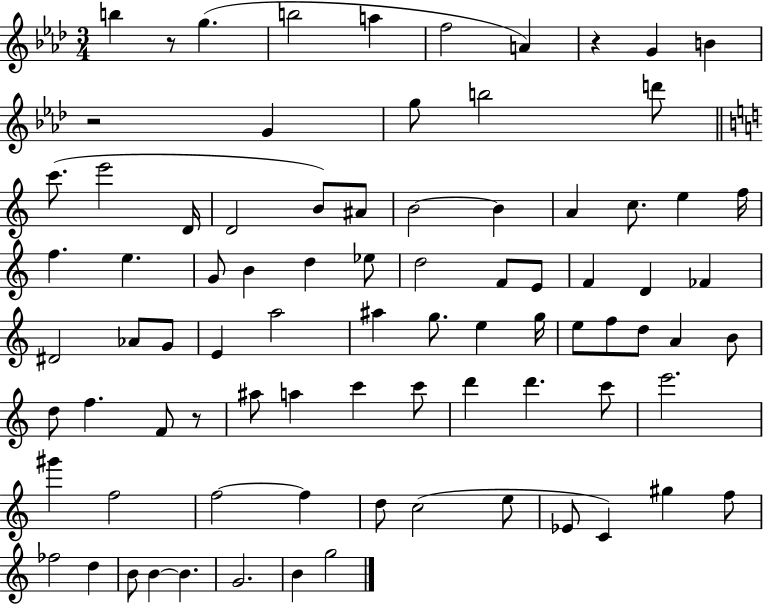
{
  \clef treble
  \numericTimeSignature
  \time 3/4
  \key aes \major
  b''4 r8 g''4.( | b''2 a''4 | f''2 a'4) | r4 g'4 b'4 | \break r2 g'4 | g''8 b''2 d'''8 | \bar "||" \break \key c \major c'''8.( e'''2 d'16 | d'2 b'8) ais'8 | b'2~ b'4 | a'4 c''8. e''4 f''16 | \break f''4. e''4. | g'8 b'4 d''4 ees''8 | d''2 f'8 e'8 | f'4 d'4 fes'4 | \break dis'2 aes'8 g'8 | e'4 a''2 | ais''4 g''8. e''4 g''16 | e''8 f''8 d''8 a'4 b'8 | \break d''8 f''4. f'8 r8 | ais''8 a''4 c'''4 c'''8 | d'''4 d'''4. c'''8 | e'''2. | \break gis'''4 f''2 | f''2~ f''4 | d''8 c''2( e''8 | ees'8 c'4) gis''4 f''8 | \break fes''2 d''4 | b'8 b'4~ b'4. | g'2. | b'4 g''2 | \break \bar "|."
}